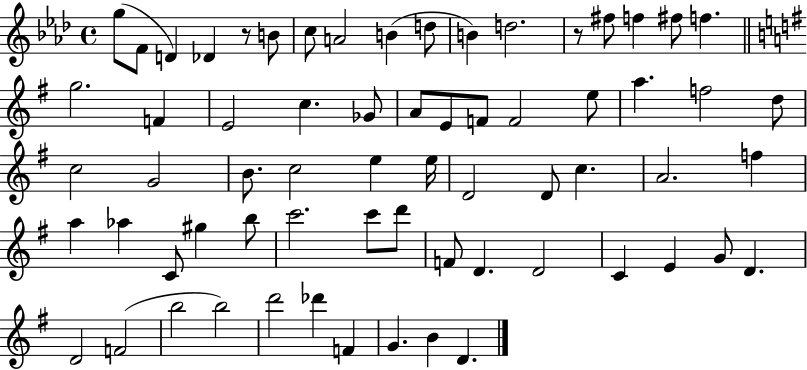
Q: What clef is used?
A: treble